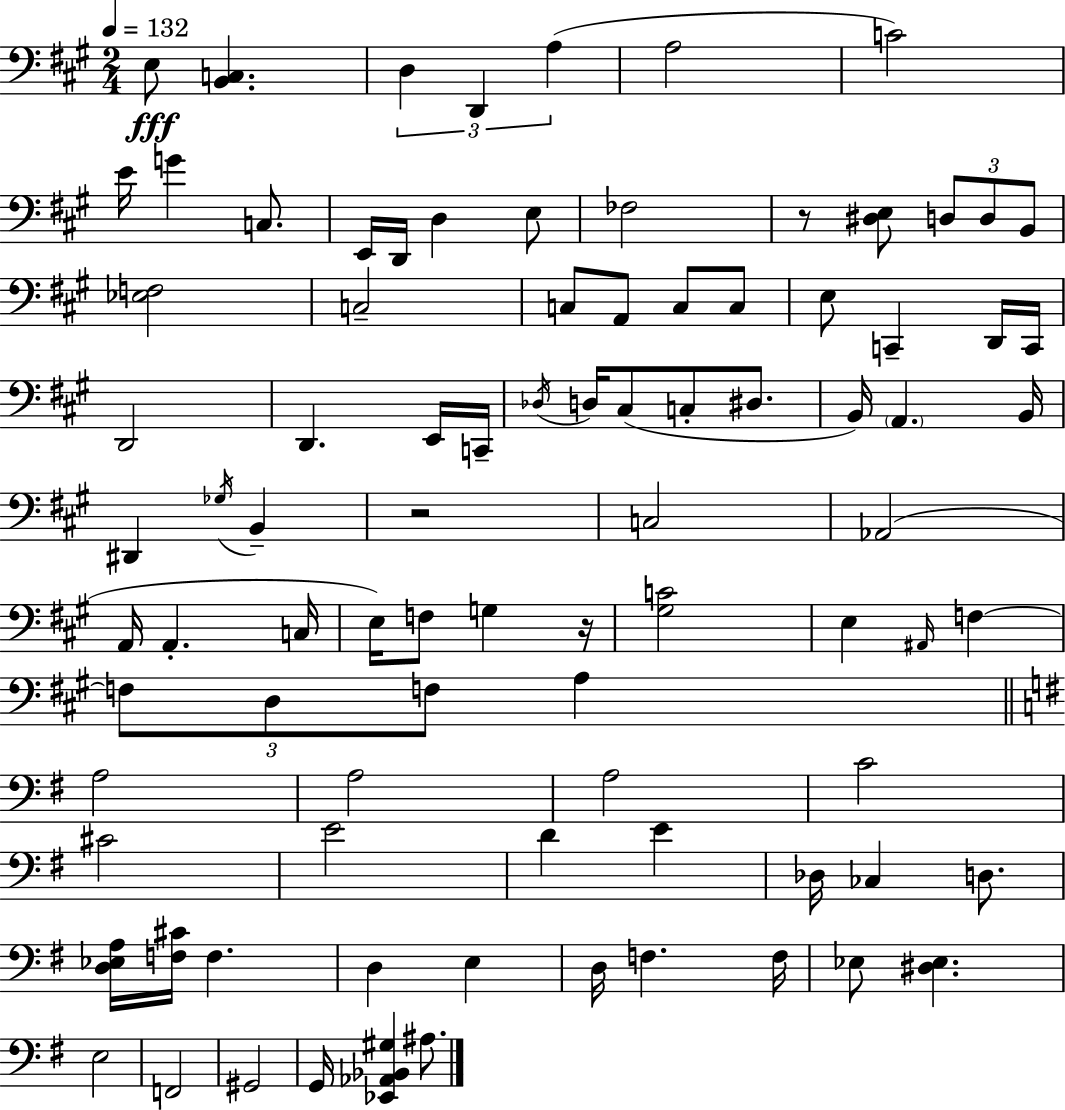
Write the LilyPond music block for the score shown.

{
  \clef bass
  \numericTimeSignature
  \time 2/4
  \key a \major
  \tempo 4 = 132
  e8\fff <b, c>4. | \tuplet 3/2 { d4 d,4 a4( } | a2 | c'2) | \break e'16 g'4 c8. | e,16 d,16 d4 e8 | fes2 | r8 <dis e>8 \tuplet 3/2 { d8 d8 b,8 } | \break <ees f>2 | c2-- | c8 a,8 c8 c8 | e8 c,4-- d,16 c,16 | \break d,2 | d,4. e,16 c,16-- | \acciaccatura { des16 } d16 cis8( c8-. dis8. | b,16) \parenthesize a,4. b,16 | \break dis,4 \acciaccatura { ges16 } b,4-- | r2 | c2 | aes,2( | \break a,16 a,4.-. c16 | e16) f8 g4 r16 | <gis c'>2 | e4 \grace { ais,16 } f4~ | \break \tuplet 3/2 { f8 d8 f8 } a4 | \bar "||" \break \key g \major a2 | a2 | a2 | c'2 | \break cis'2 | e'2 | d'4 e'4 | des16 ces4 d8. | \break <d ees a>16 <f cis'>16 f4. | d4 e4 | d16 f4. f16 | ees8 <dis ees>4. | \break e2 | f,2 | gis,2 | g,16 <ees, aes, bes, gis>4 ais8. | \break \bar "|."
}